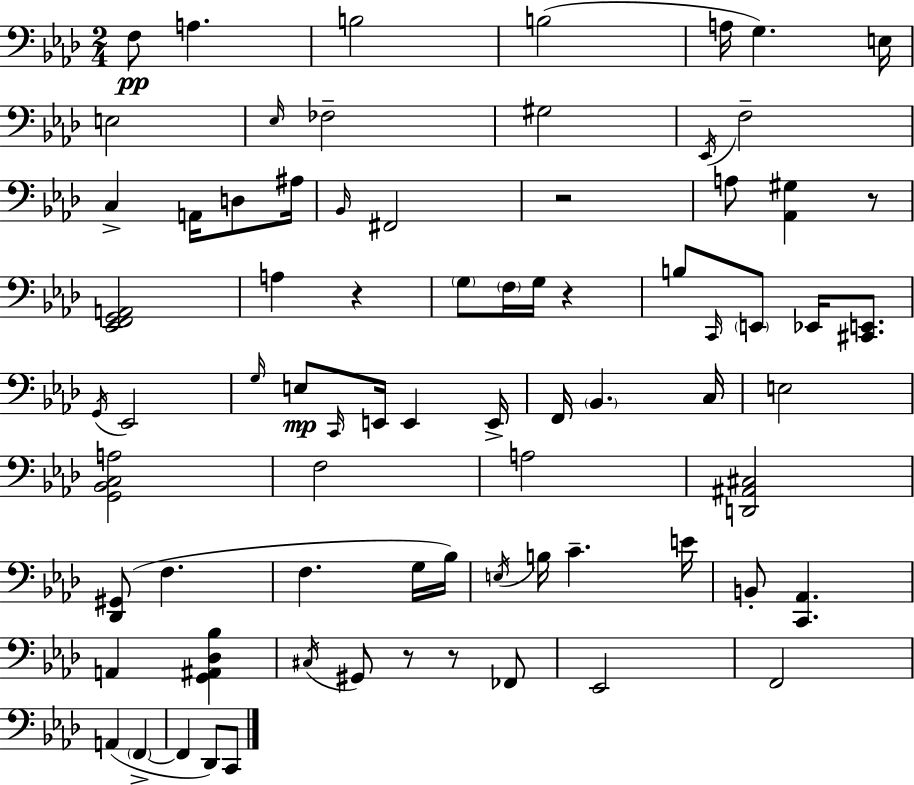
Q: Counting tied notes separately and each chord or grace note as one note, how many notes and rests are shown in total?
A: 76